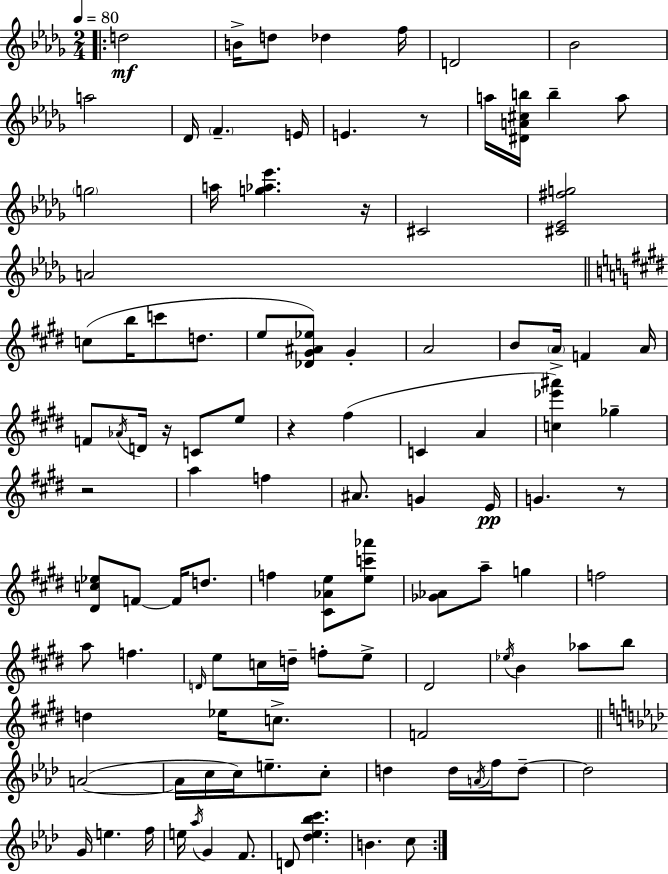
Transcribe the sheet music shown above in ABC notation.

X:1
T:
M:2/4
L:1/8
Q:1/4=80
K:Bbm
|: !mf!=d4 | !accent!=B/2 =d _d2 f/2 | =D4 | B4 |
=a4 | D/2 !tenuto!F3 =E/2 | =E3 z | =a/2 [^D=A^c=b]/2 !tenuto!=b2 =a |
=g4 | =a/2 [=g_ae']3 z/2 | ^C4 | [^CE^f=g]4 |
=A4 ||
K:E
(=c b/2 =c' =d3/2 | e [_DG^A_e]) .G2 | A4 | B !accent!A/2 =F2 A/2 |
=F {/_A/2} =D/2 z/2 =C e | z2 (f2 | =C2 A2 | [=c_e'^a']2) !tenuto!_g2 |
z4 | a2 =f2 | ^A3/2 =G2 !pp!E/2 | =G3 z |
[D=c_e] =F- =F/2 =d3/2 | =f2 [C_Ae] [e=c'_a'] | [_G_A] !tenuto!=a =g2 | =f4 |
a =f3 | {=D/2} e =c/2 !tenuto!=d/2 .=f !accent!e | D4 | {/_e/2} B2 _a b |
=d2 _e/2 !accent!=c3/2 | =F4 ||
K:Fm
(=A4- | =A/2 c/2 c/2) !tenuto!=e3/2 .c | =d2 =d/2 {/=A/2} f/2 !tenuto!=d- | =d4 |
G/2 =e3 f/2 | =e/2 {/a/2} G2 F3/2 | =D [_debc']3 | =B3 c :|